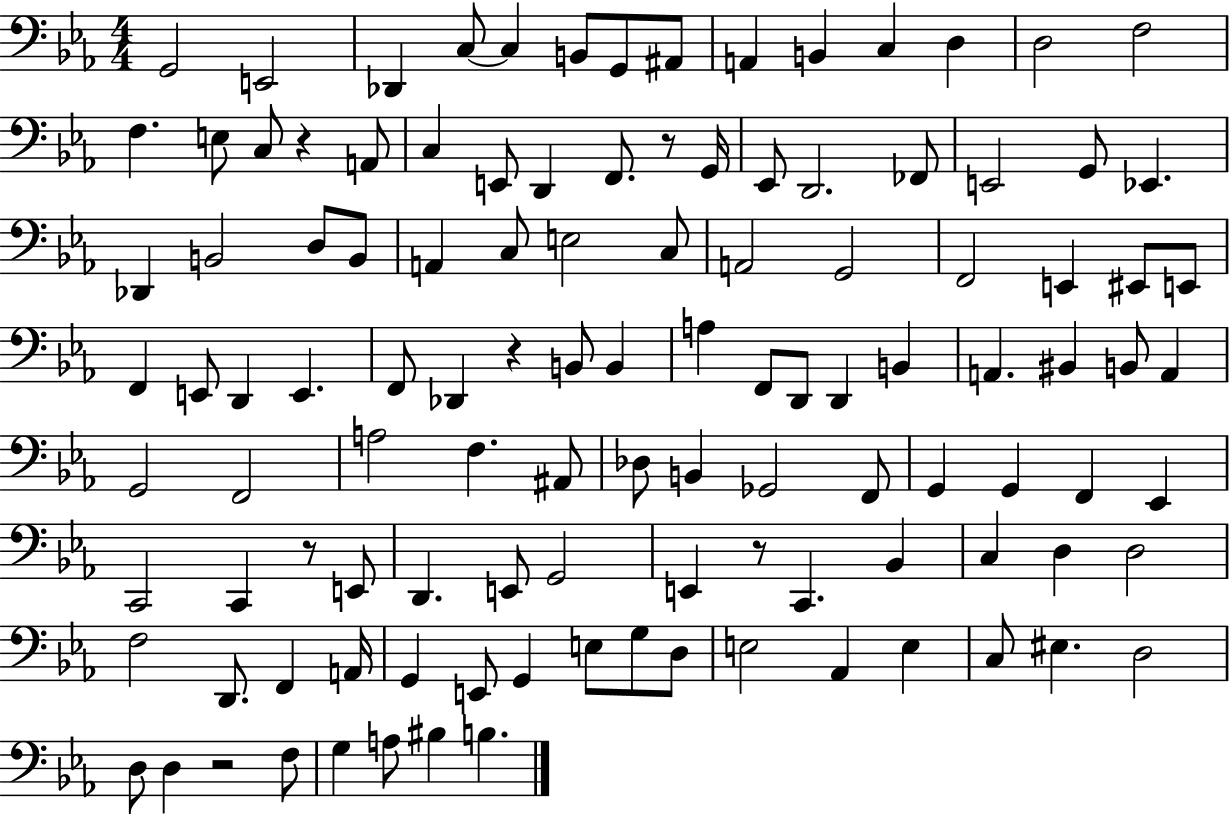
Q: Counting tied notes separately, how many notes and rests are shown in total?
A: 114